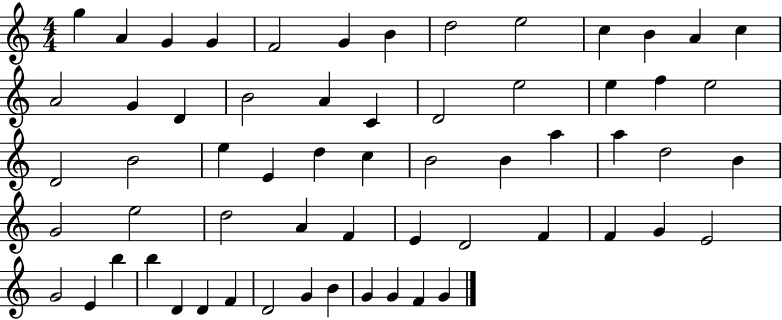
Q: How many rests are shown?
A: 0